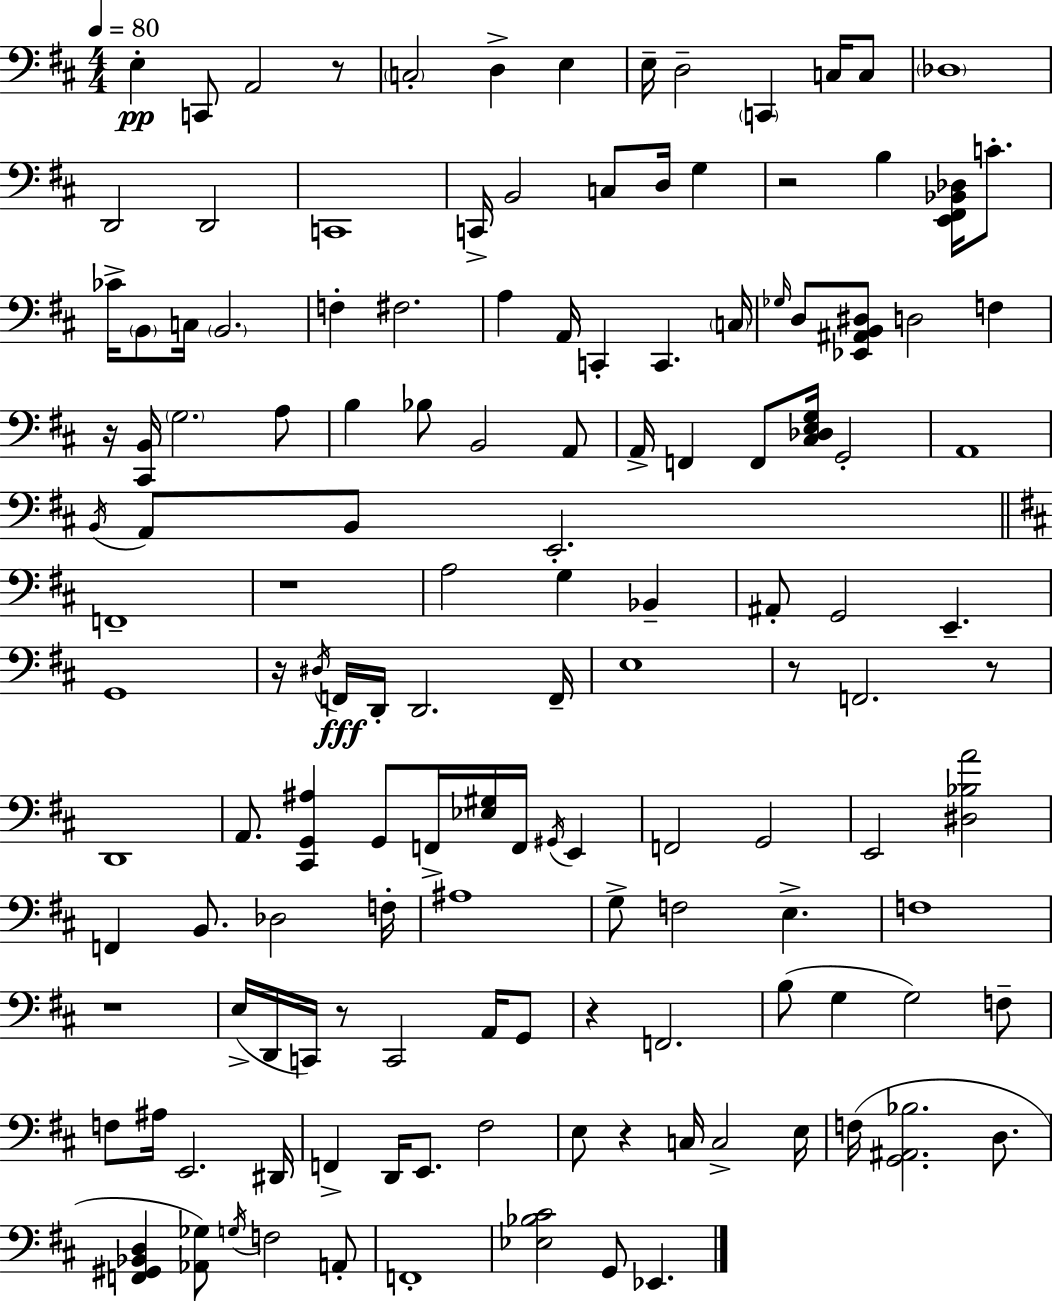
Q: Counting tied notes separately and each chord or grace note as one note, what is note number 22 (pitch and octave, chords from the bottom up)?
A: [E2,F#2,Bb2,Db3]